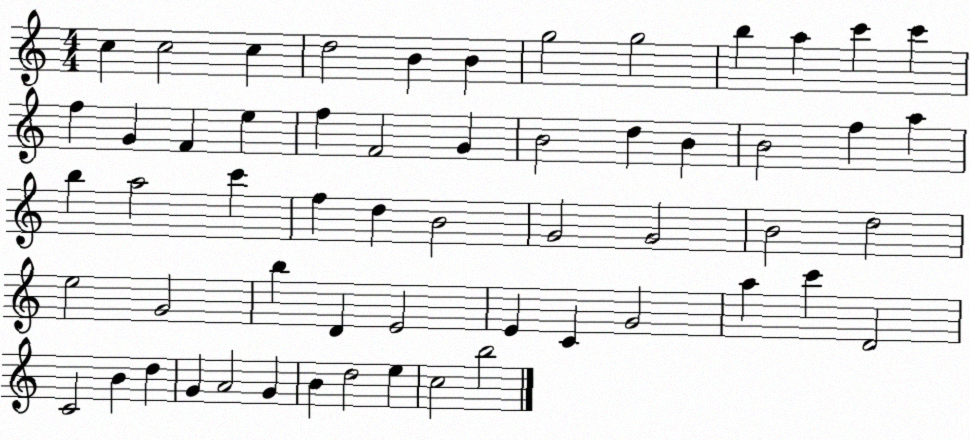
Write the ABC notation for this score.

X:1
T:
M:4/4
L:1/8
K:C
c2 c4 c2 | d4 B2 B2 | g4 g4 | b2 a2 c'2 c'2 |
f2 G2 F2 e2 | f2 F4 G2 | B4 d2 B2 | B4 f2 a2 |
b2 a4 c'2 | f2 d2 B4 | G4 G4 | B4 d4 |
e4 G4 | b2 D2 E4 | E2 C2 G4 | a2 c'2 D4 |
C4 B2 d2 | G2 A4 G2 | B2 d4 e2 | c4 b4 |]